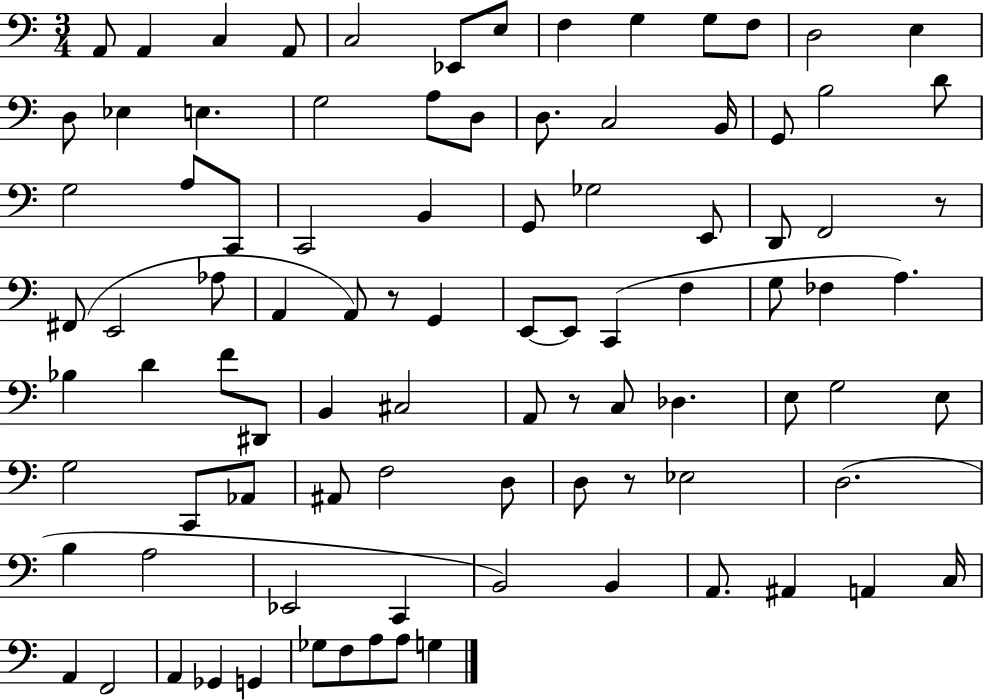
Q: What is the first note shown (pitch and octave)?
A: A2